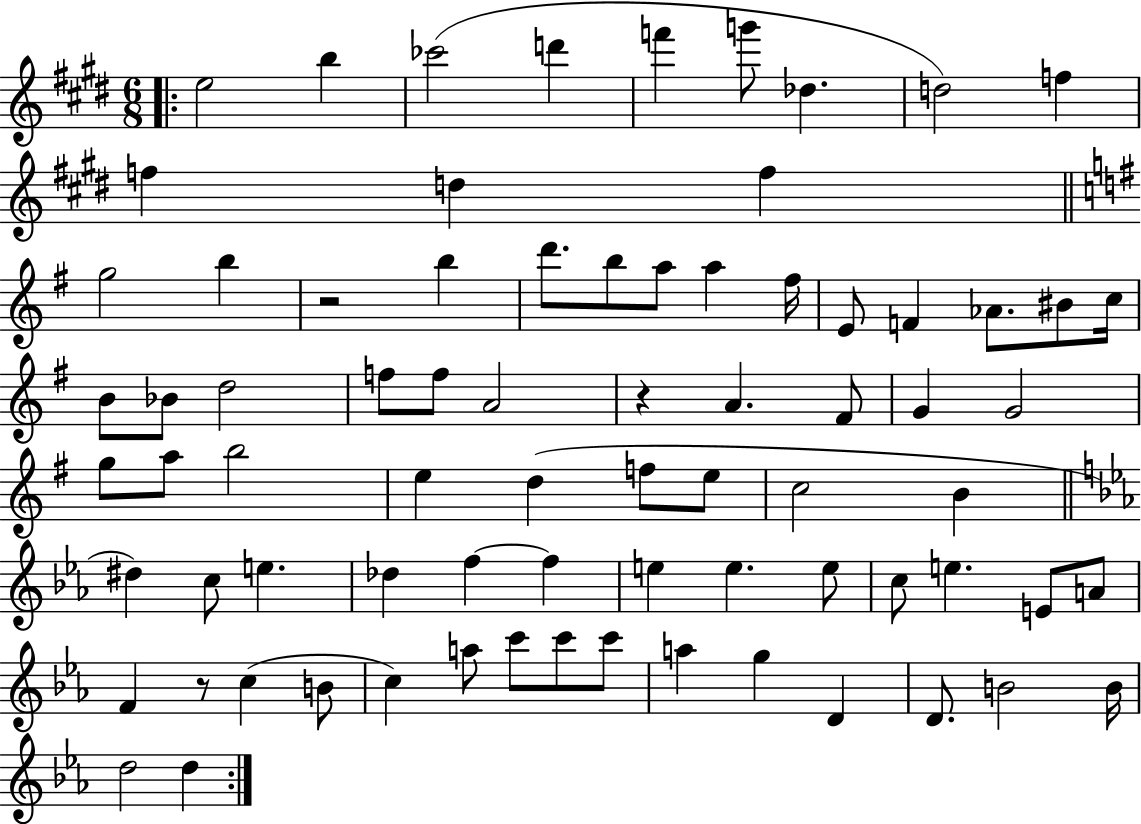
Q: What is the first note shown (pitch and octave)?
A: E5